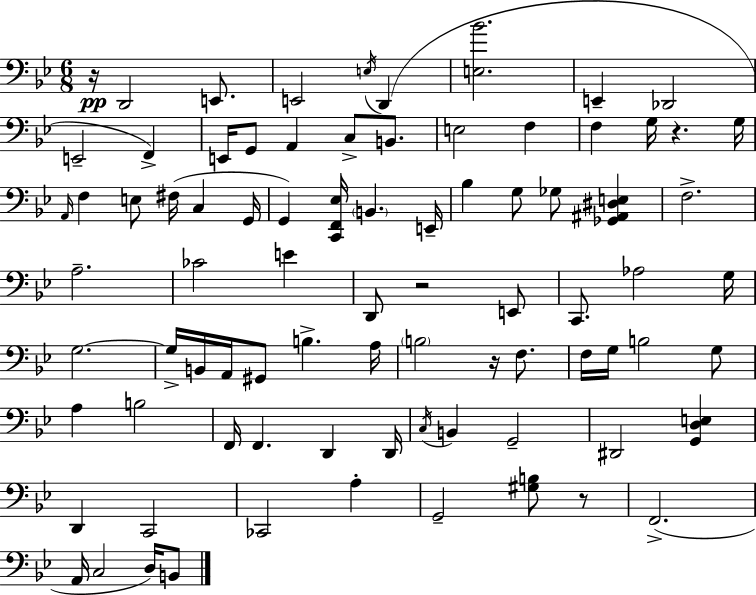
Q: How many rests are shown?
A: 5